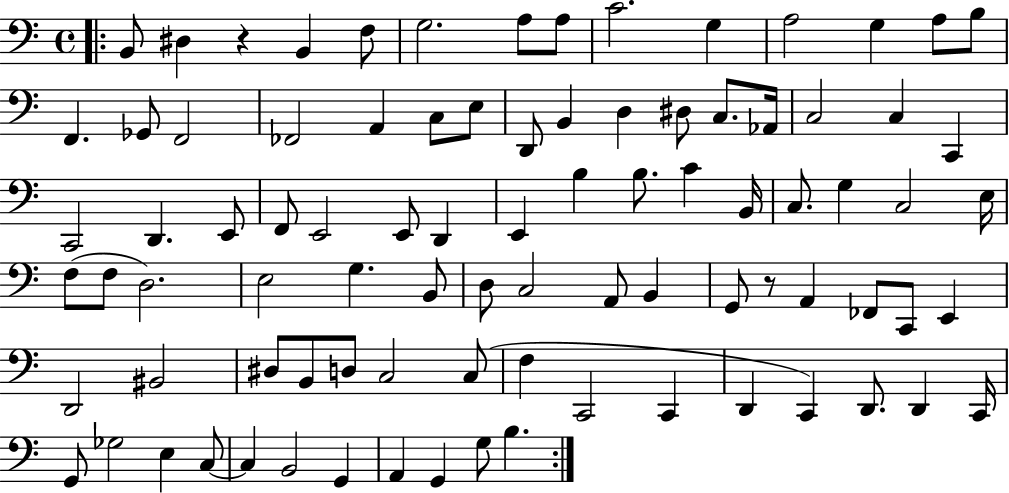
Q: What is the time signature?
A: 4/4